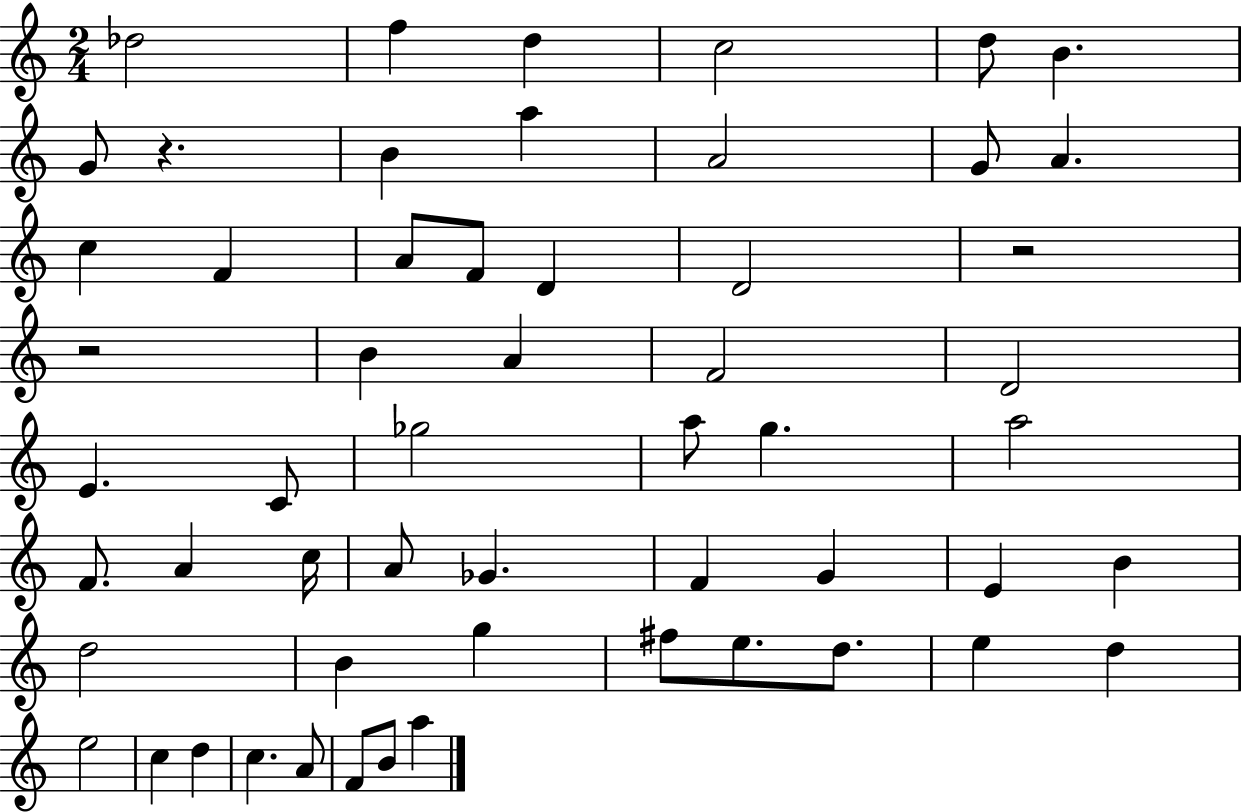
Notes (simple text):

Db5/h F5/q D5/q C5/h D5/e B4/q. G4/e R/q. B4/q A5/q A4/h G4/e A4/q. C5/q F4/q A4/e F4/e D4/q D4/h R/h R/h B4/q A4/q F4/h D4/h E4/q. C4/e Gb5/h A5/e G5/q. A5/h F4/e. A4/q C5/s A4/e Gb4/q. F4/q G4/q E4/q B4/q D5/h B4/q G5/q F#5/e E5/e. D5/e. E5/q D5/q E5/h C5/q D5/q C5/q. A4/e F4/e B4/e A5/q